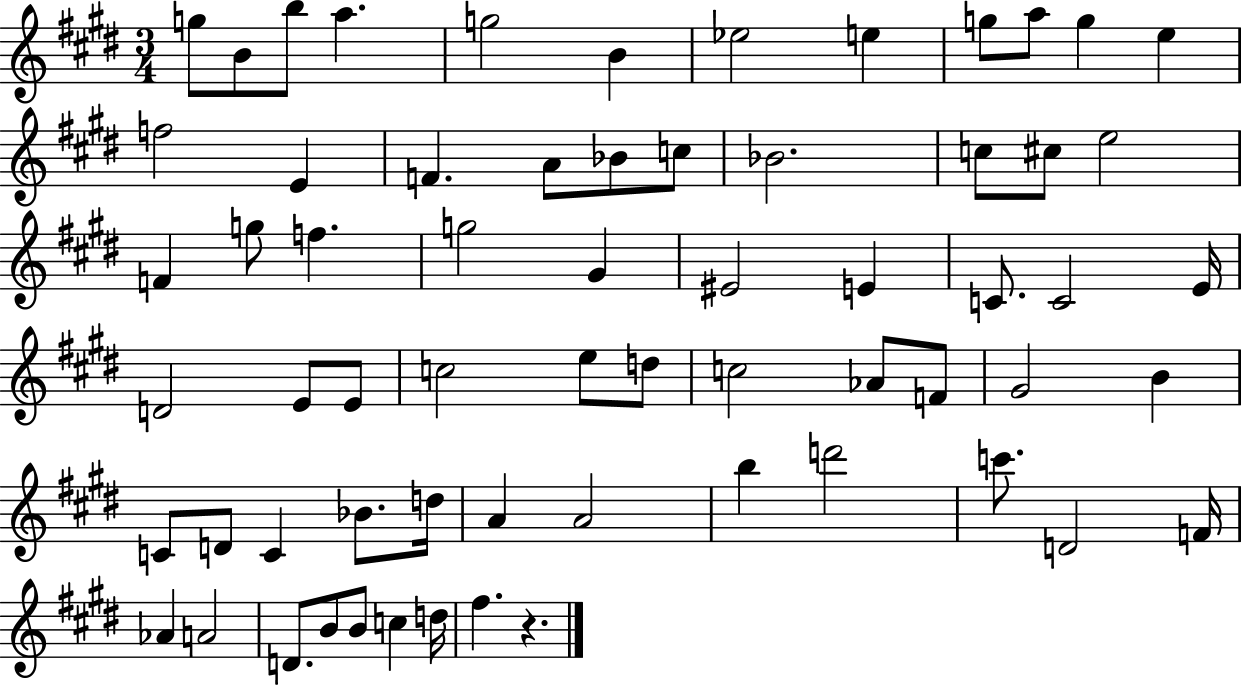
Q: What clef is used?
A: treble